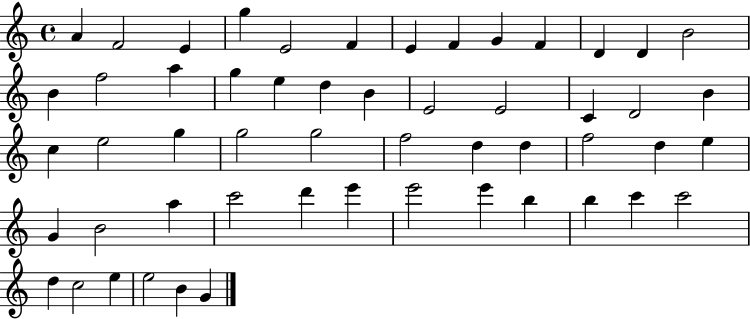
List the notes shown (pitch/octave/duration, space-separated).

A4/q F4/h E4/q G5/q E4/h F4/q E4/q F4/q G4/q F4/q D4/q D4/q B4/h B4/q F5/h A5/q G5/q E5/q D5/q B4/q E4/h E4/h C4/q D4/h B4/q C5/q E5/h G5/q G5/h G5/h F5/h D5/q D5/q F5/h D5/q E5/q G4/q B4/h A5/q C6/h D6/q E6/q E6/h E6/q B5/q B5/q C6/q C6/h D5/q C5/h E5/q E5/h B4/q G4/q